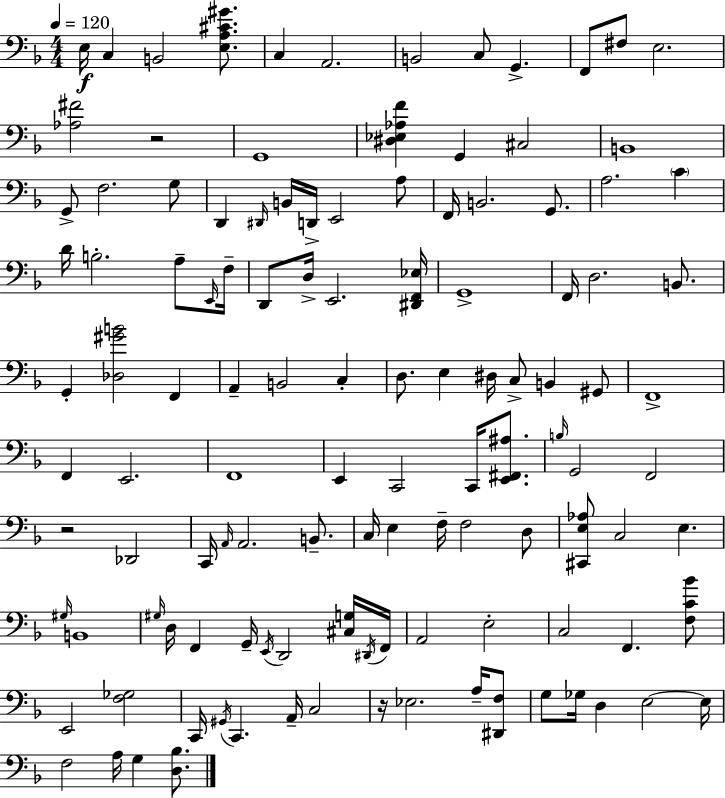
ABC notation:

X:1
T:
M:4/4
L:1/8
Q:1/4=120
K:Dm clef=bass
!f!E,/2 C,2 =B,,4 [E,A,^C^G]3/2 | C,2 A,,6 | =B,,4 C, !accent!G,,3 | F,, ^F, E,6 |
[_A,^F]4 z4 | G,,8 | [^D,_E,_A,F]2 G,,2 ^C,4 | =B,,8 |
!accent!G,, F,6 G, | D,,2 {^D,,/2} =B,,/2 !accent!=D,,/2 E,,4 A, | F,,/2 =B,,6 G,,3/2 | A,6 C2 |
D/2 .=B,6 !tenuto!A, {E,,/2} !tenuto!F,/2 | D,, !accent!D,/2 E,,6 [^D,,F,,_E,]/2 | !accent!G,,8 | F,,/2 D,6 =B,,3/2 |
.G,,2 [_D,^G=B]4 F,,2 | !tenuto!A,,2 =B,,4 .C,2 | D,3/2 E,2 ^D,/2 !accent!C, =B,,2 ^G,, | !accent!F,,8 |
F,,2 E,,6 | F,,8 | E,,2 C,,4 C,,/2 [E,,^F,,^A,]3/2 | {=B,/2} G,,4 F,,4 |
z4 _D,,4 | C,,/2 {A,,/2} A,,6 !tenuto!=B,,3/2 | C,/2 E,2 !tenuto!F,/2 F,4 D, | [^C,,E,_A,] =C,4 E,3 |
{^G,/2} =B,,8 | {^G,/2} D,/2 F,,2 !tenuto!=G,,/2 {/E,,/2} D,,4 [^C,=G,]/2 {/^D,,/2} F,,/2 | A,,4 .E,4 | C,4 F,,3 [F,CB] |
E,,4 [F,_G,]4 | C,,/2 {/^G,,/2} C,,3 !tenuto!A,,/2 C,4 | z/2 _E,6 !tenuto!A,/2 [^D,,F,] | G, _G,/2 D,2 E,4- E,/2 |
F,4 A,/2 G,2 [D,B,]3/2 |]